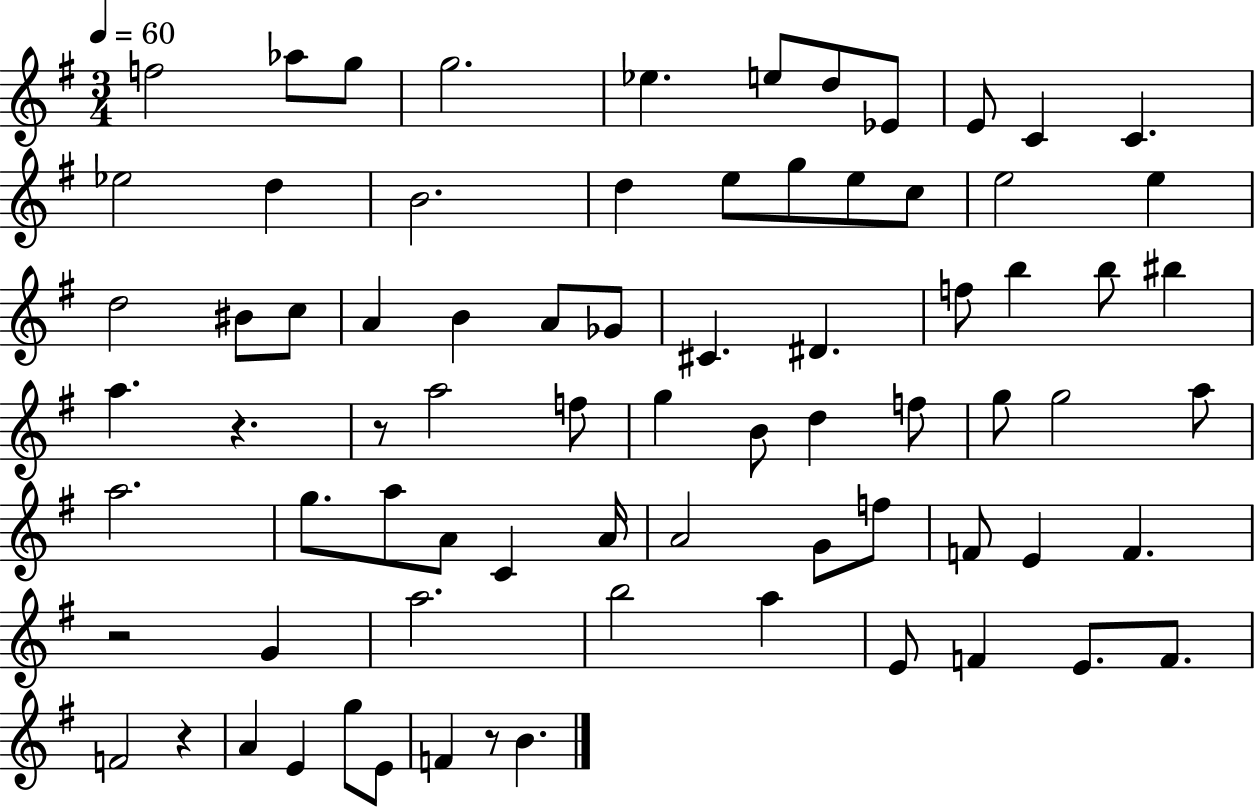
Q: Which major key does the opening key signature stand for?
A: G major